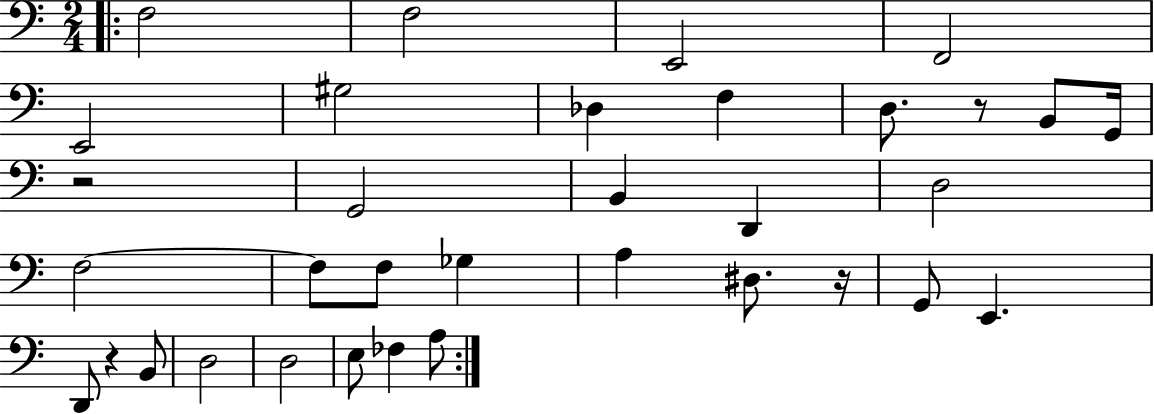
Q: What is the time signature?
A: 2/4